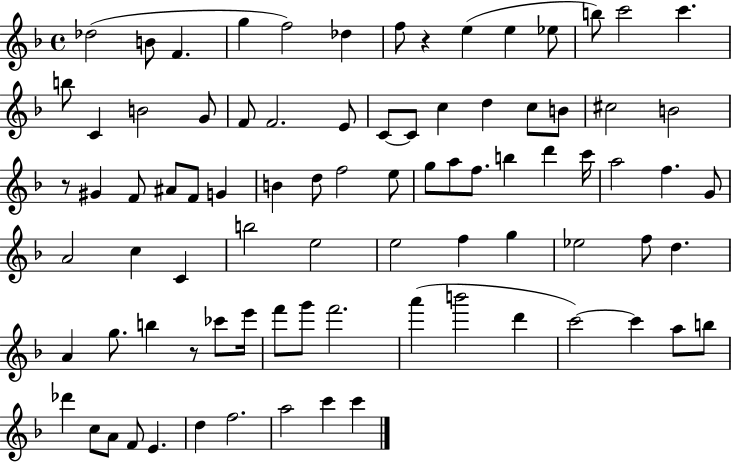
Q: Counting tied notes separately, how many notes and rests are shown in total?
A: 85